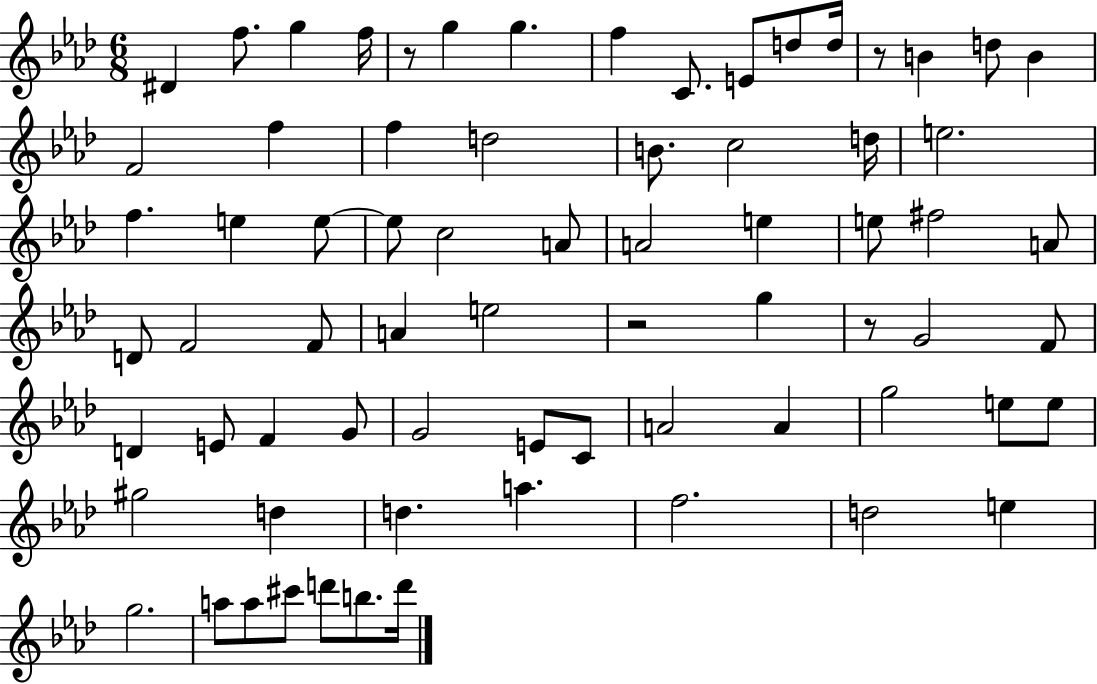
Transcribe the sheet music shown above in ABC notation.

X:1
T:
M:6/8
L:1/8
K:Ab
^D2 f3/2 g2 f/2 | z g2 g3 | f2 C3/2 =E =d =d/2 | z =B2 =d =B2 |
F4 f2 | f2 =d4 | =B3/2 c4 =d/2 | =e6 |
f3 =e2 =e- | =e c4 =A | =A4 =e2 | =e ^f4 =A |
=D F4 F | =A2 =e4 | z4 g2 | z G4 F |
=D2 =E F2 G | G4 =E C | =A4 =A2 | g4 =e =e |
^g4 =d2 | =d3 =a3 | f6 | =d4 =e2 |
g6 | =a =a ^c' =d' =b3/2 =d'/2 |]